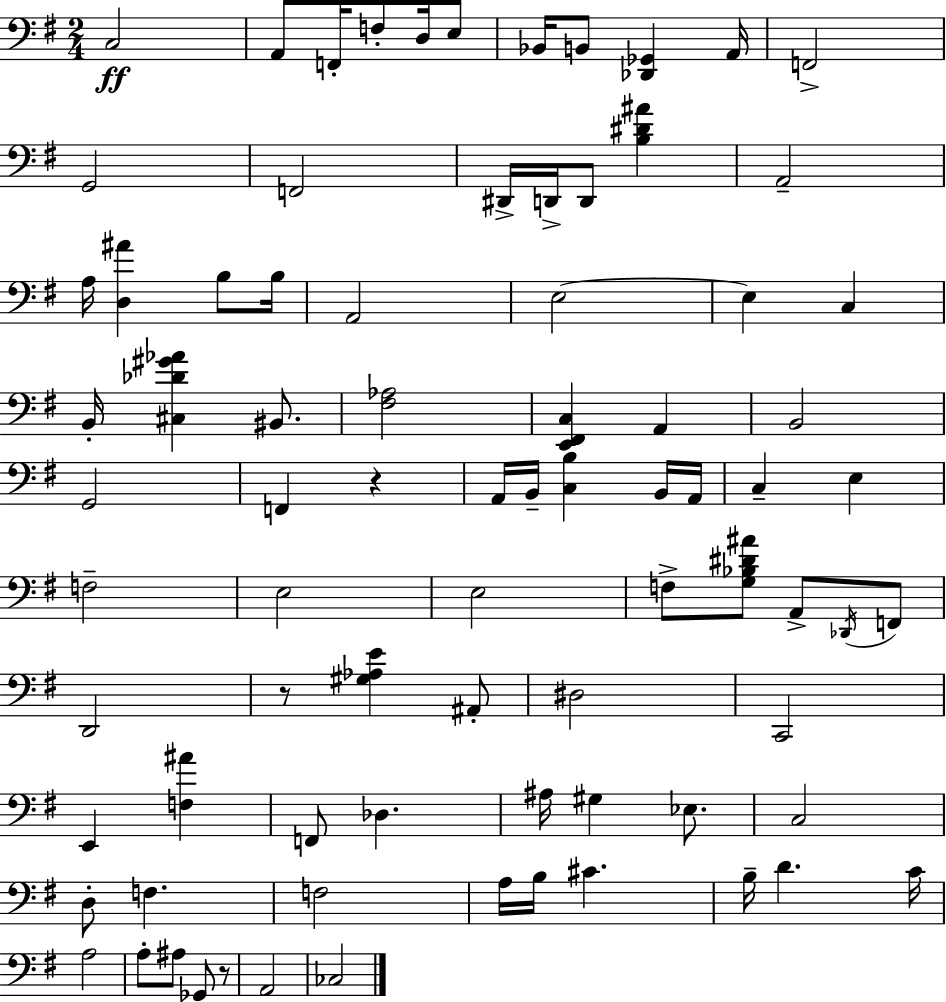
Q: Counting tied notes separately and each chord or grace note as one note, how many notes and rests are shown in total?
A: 81